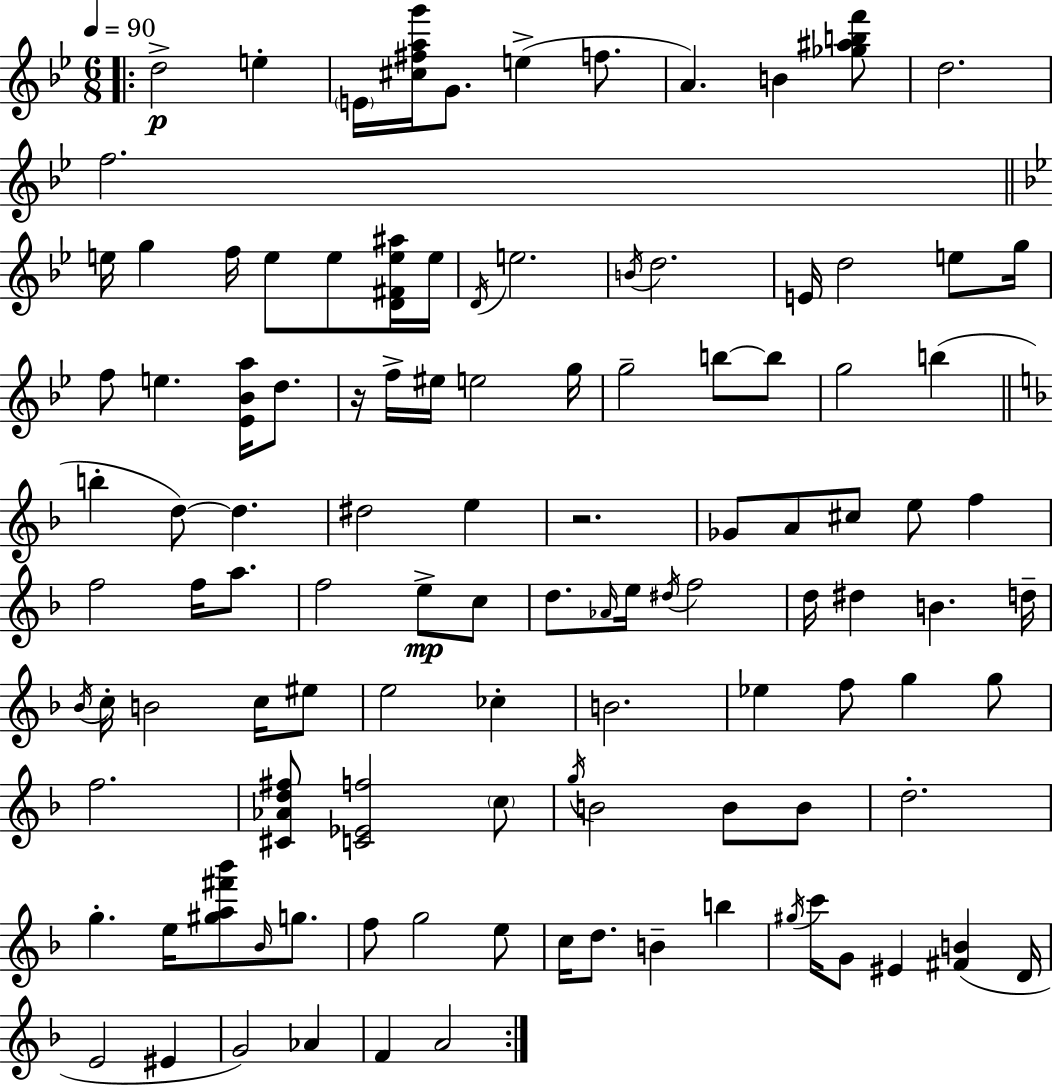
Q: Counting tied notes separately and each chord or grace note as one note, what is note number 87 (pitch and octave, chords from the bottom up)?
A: G5